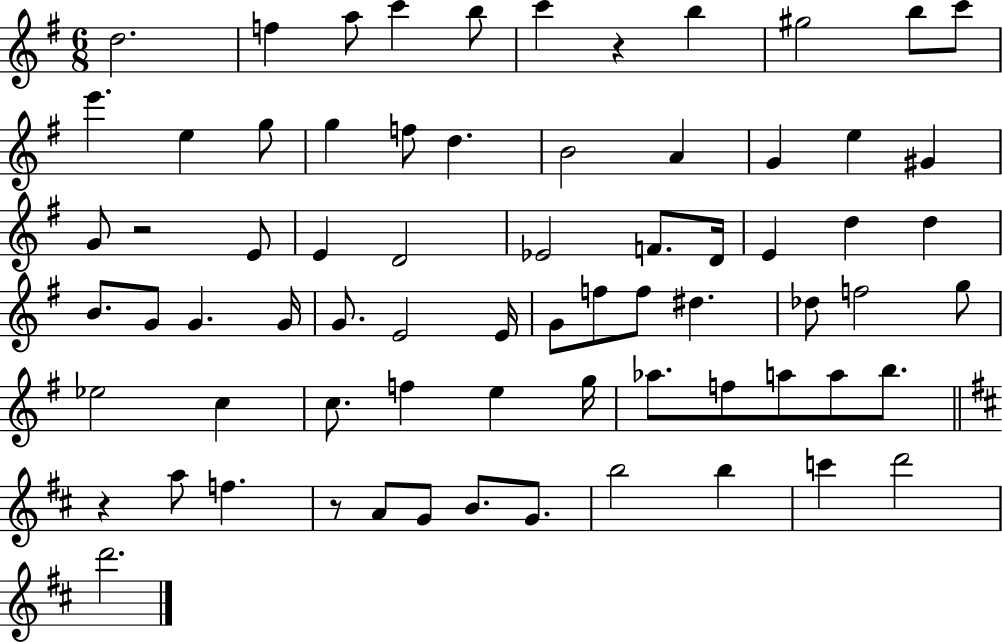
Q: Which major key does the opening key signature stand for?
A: G major